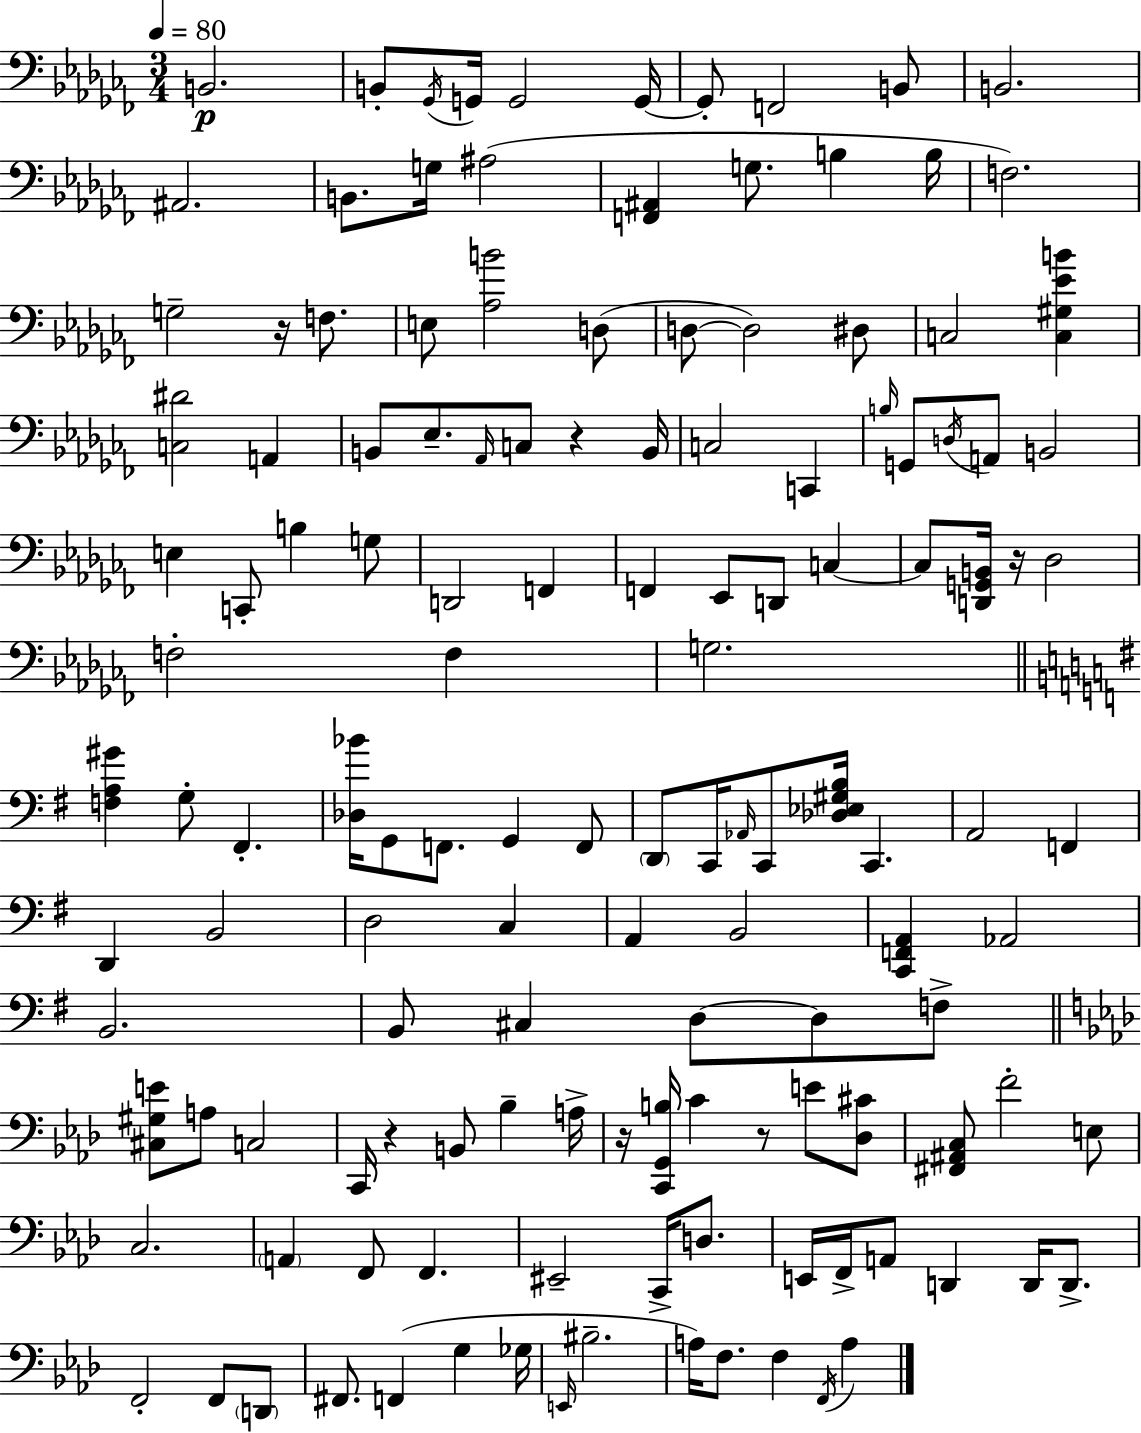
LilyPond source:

{
  \clef bass
  \numericTimeSignature
  \time 3/4
  \key aes \minor
  \tempo 4 = 80
  b,2.\p | b,8-. \acciaccatura { ges,16 } g,16 g,2 g,16~ | g,8-. f,2 b,8 | b,2. | \break ais,2. | b,8. g16 ais2( | <f, ais,>4 g8. b4 b16 | f2.) | \break g2-- r16 f8. | e8 <aes b'>2 d8( | d8~ d2) dis8 | c2 <c gis ees' b'>4 | \break <c dis'>2 a,4 | b,8 ees8.-- \grace { aes,16 } c8 r4 b,16 | c2 c,4 | \grace { b16 } g,8 \acciaccatura { d16 } a,8 b,2 | \break e4 c,8-. b4 g8 | d,2 f,4 | f,4 ees,8 d,8 c4~ | c8 <d, g, b,>16 r16 des2 | \break f2-. f4 | g2. | \bar "||" \break \key g \major <f a gis'>4 g8-. fis,4.-. | <des bes'>16 g,8 f,8. g,4 f,8 | \parenthesize d,8 c,16 \grace { aes,16 } c,8 <des ees gis b>16 c,4. | a,2 f,4 | \break d,4 b,2 | d2 c4 | a,4 b,2 | <c, f, a,>4 aes,2 | \break b,2. | b,8 cis4 d8~ d8 f8-> | \bar "||" \break \key f \minor <cis gis e'>8 a8 c2 | c,16 r4 b,8 bes4-- a16-> | r16 <c, g, b>16 c'4 r8 e'8 <des cis'>8 | <fis, ais, c>8 f'2-. e8 | \break c2. | \parenthesize a,4 f,8 f,4. | eis,2-- c,16-> d8. | e,16 f,16-> a,8 d,4 d,16 d,8.-> | \break f,2-. f,8 \parenthesize d,8 | fis,8. f,4( g4 ges16 | \grace { e,16 } bis2.-- | a16) f8. f4 \acciaccatura { f,16 } a4 | \break \bar "|."
}